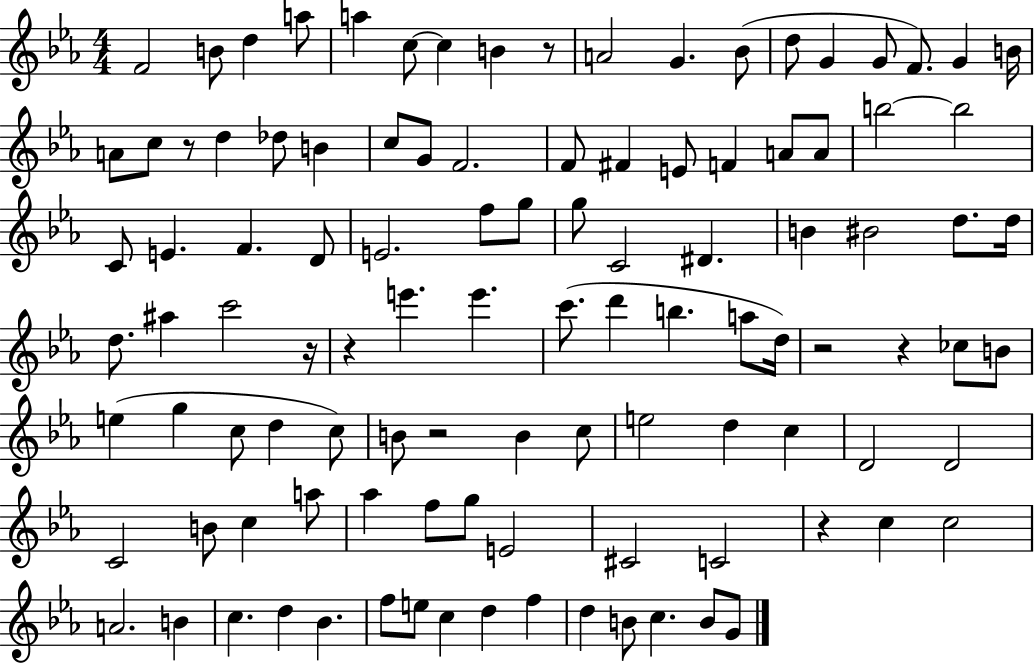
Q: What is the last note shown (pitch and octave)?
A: G4